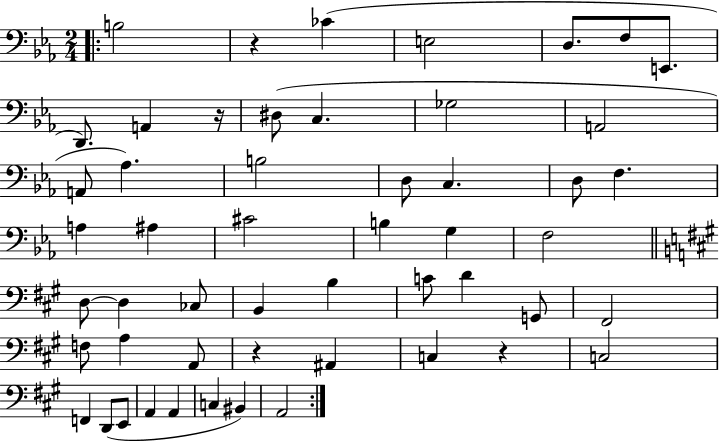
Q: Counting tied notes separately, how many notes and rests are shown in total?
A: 52